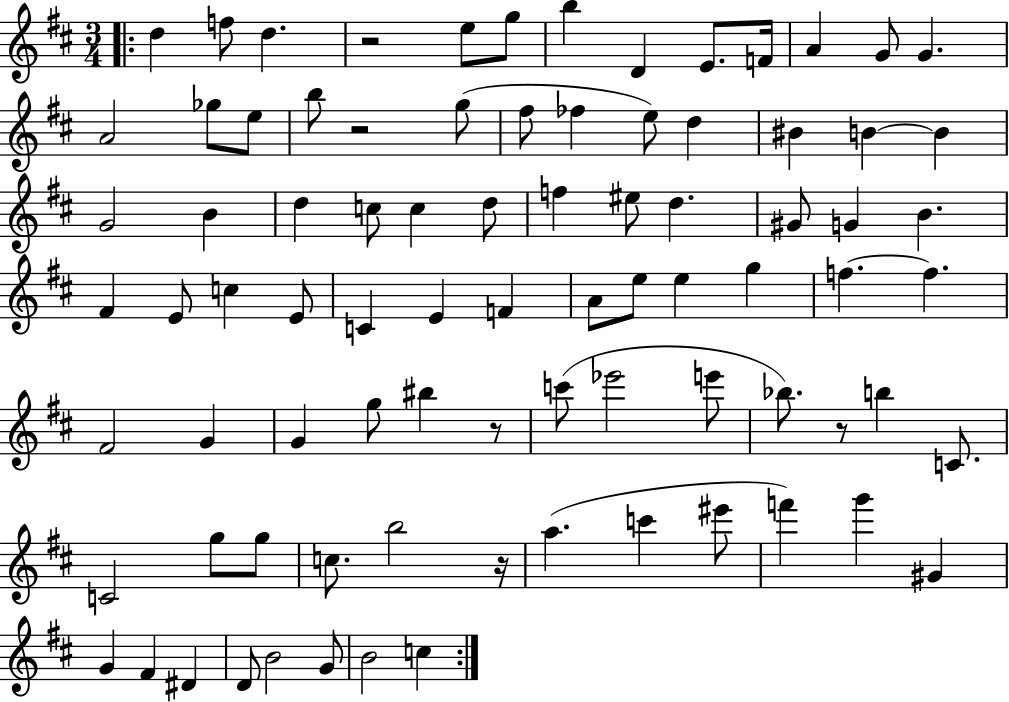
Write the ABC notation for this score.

X:1
T:
M:3/4
L:1/8
K:D
|: d2 =f d3 | z4 e g | b2 D2 E3/2 =F/2 | A2 G G3 |
A4 _g e | b z4 (g | f _f2 e) d2 | ^B2 =B2- =B2 |
G4 B2 | d2 =c =c2 d | =f2 ^e d3 | ^G =G2 B3 |
F2 E =c2 E | =C2 E2 =F2 | A e e2 g2 | =f3- =f3 |
F4 G2 | G2 g ^b2 z | (=c' _e'4 =e' | _b3/2) z =b2 =C3/2 |
=C4 g g | =c3/2 b4 z/2 | (a3 =c'2 ^e' | =f'2) g'2 ^G2 |
G2 F2 ^D2 | D B4 G | B4 =c2 :|